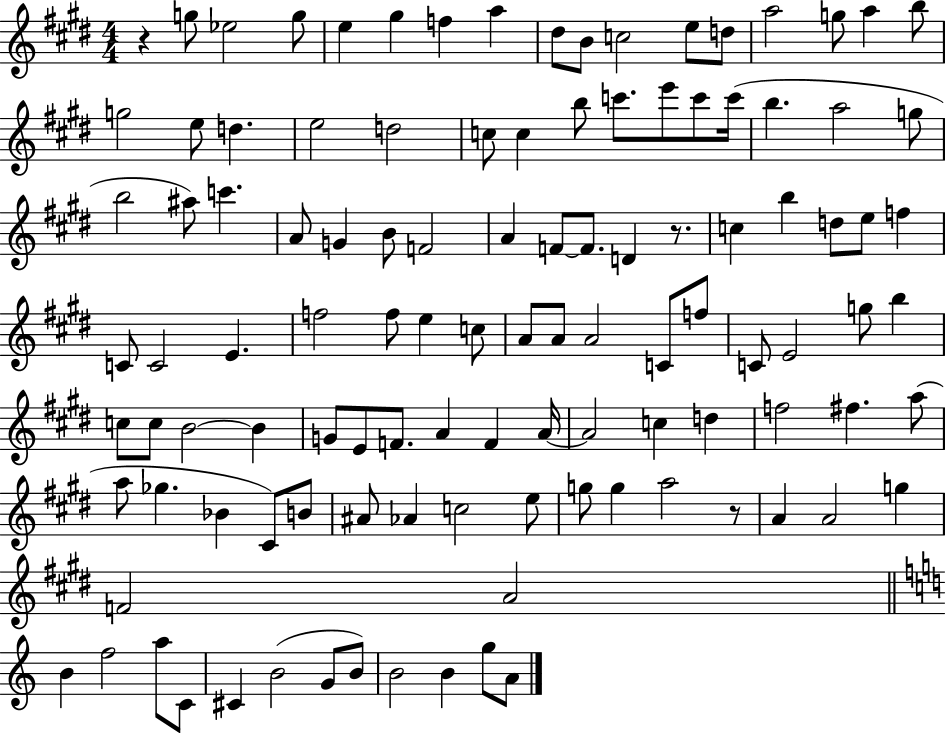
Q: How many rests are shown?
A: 3